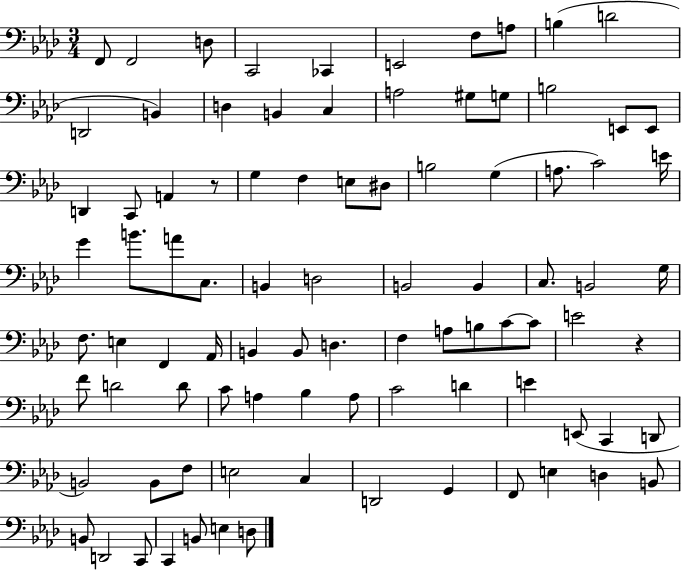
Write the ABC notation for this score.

X:1
T:
M:3/4
L:1/8
K:Ab clef=bass
F,, F,,4 =D, | C,,4 _C,,2 | =E,,4 F, =A, | (=B,2 =D4 |
=D,,4 =B,,2) | =D,2 =B,,2 C,2 | =A,4 ^G, =G, | =B,4 =E,, =E,, |
=D,,2 C,, =A,,2 z | G,2 F,2 =E, ^D, | =B,4 (G,2 | =A,3/2 C4) =E/2 |
G2 =B3/2 =A C,3/2 | =B,,2 =D,4 | =B,,4 =B,,2 | C,3/2 =B,,4 G,/2 |
F,3/2 =E,2 F,,2 A,,/2 | =B,,2 =B,, =D,3 | F,2 =A, =B, C- C | =E4 z2 |
F =D4 =D | C =A,2 B,2 =A, | C4 =D2 | =E2 (=E,, C,,2 =D,, |
=B,,4) =B,, F, | =E,4 C,2 | =D,,4 G,,2 | F,, =E,2 =D,2 =B,, |
=B,, =D,,4 C,, | C,,2 =B,, =E,2 =D, |]